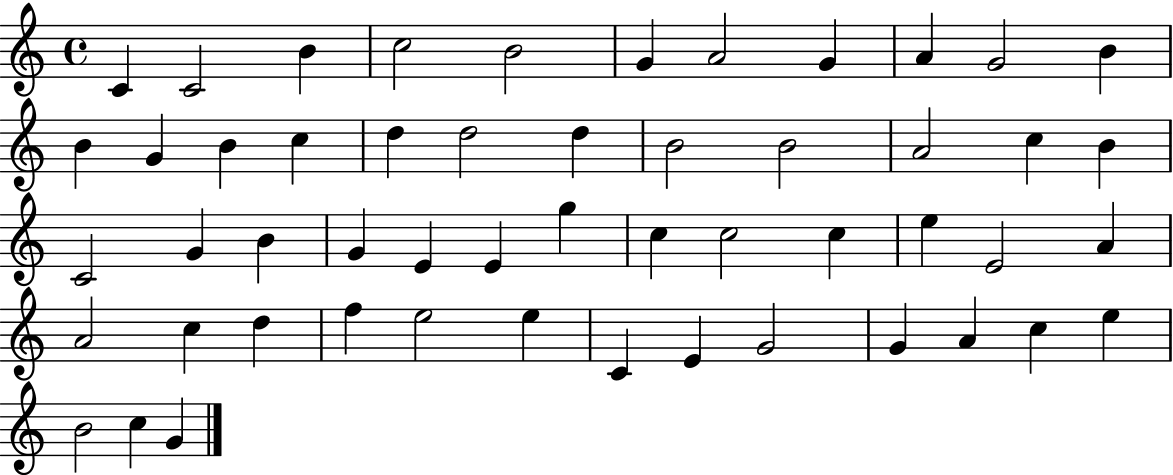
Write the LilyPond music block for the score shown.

{
  \clef treble
  \time 4/4
  \defaultTimeSignature
  \key c \major
  c'4 c'2 b'4 | c''2 b'2 | g'4 a'2 g'4 | a'4 g'2 b'4 | \break b'4 g'4 b'4 c''4 | d''4 d''2 d''4 | b'2 b'2 | a'2 c''4 b'4 | \break c'2 g'4 b'4 | g'4 e'4 e'4 g''4 | c''4 c''2 c''4 | e''4 e'2 a'4 | \break a'2 c''4 d''4 | f''4 e''2 e''4 | c'4 e'4 g'2 | g'4 a'4 c''4 e''4 | \break b'2 c''4 g'4 | \bar "|."
}